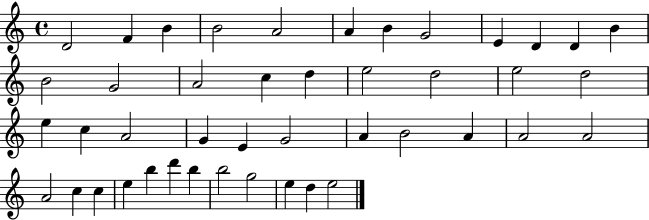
X:1
T:
M:C
L:1/8
K:C
D4 F2 B2 | B4 A4 | A2 B2 G4 | E2 D2 D2 B2 |
B4 G4 | A4 c2 d2 | e4 d4 | e4 d4 |
e2 c2 A4 | G2 E2 G4 | A2 B4 A2 | A4 A4 |
A4 c2 c2 | e2 b2 d'2 b2 | b4 g4 | e2 d2 e4 |]